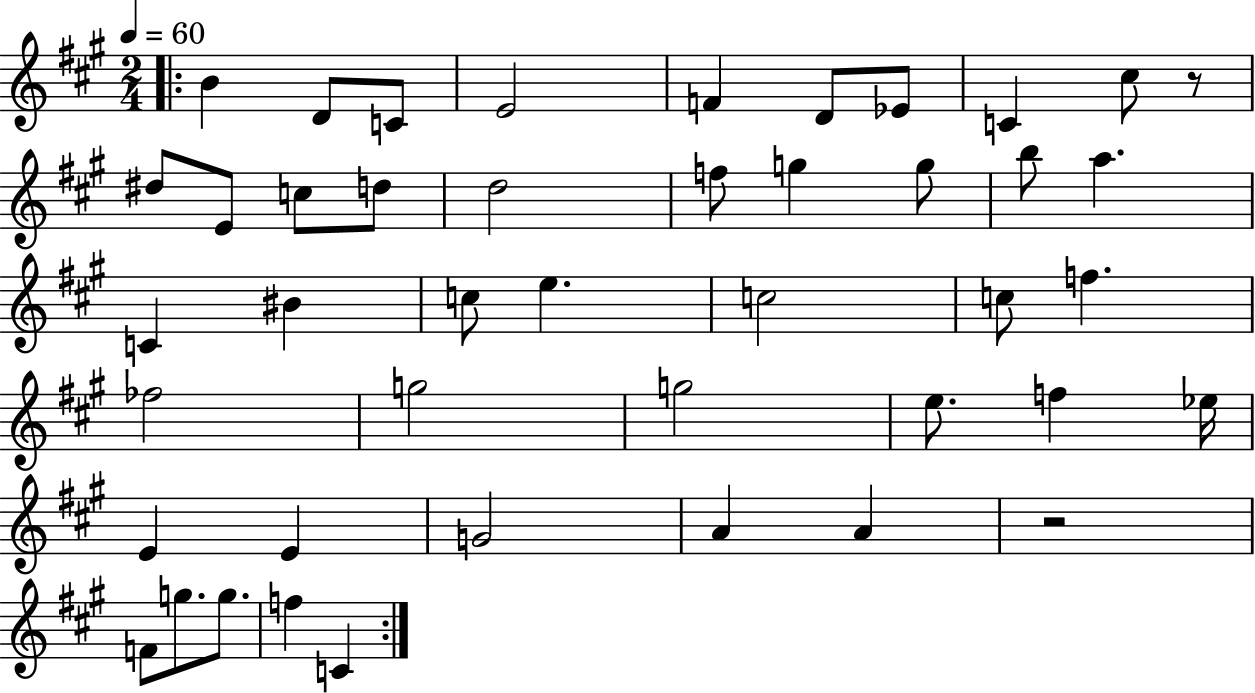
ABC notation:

X:1
T:
M:2/4
L:1/8
Q:1/4=60
K:A
|: B2 D =C | E4 | =F2 D _E | =C2 ^c z |
^d E =c =d | d4 | =f =g2 =g | b a3 |
=C2 ^B2 | =c e3 | =c4 | =c =f3 |
_f4 | =g4 | =g4 | e3/2 =f2 _e/2 |
E2 E2 | =G4 | A2 A2 | z4 |
=F =g3/2 =g3/2 | =f2 =C2 :|